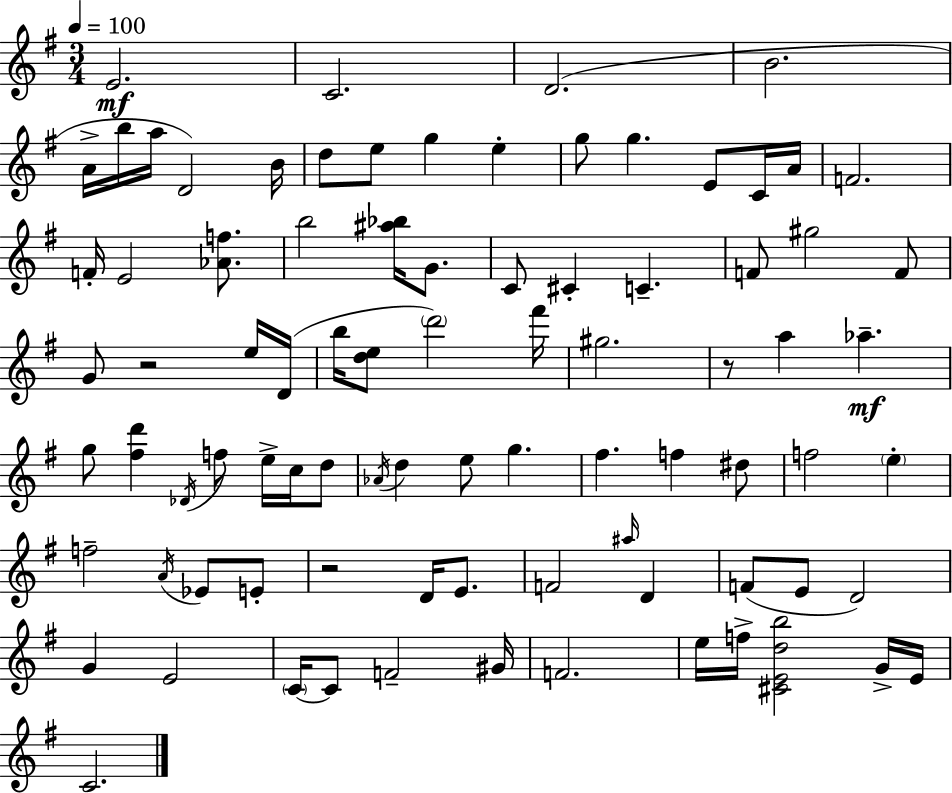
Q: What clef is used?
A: treble